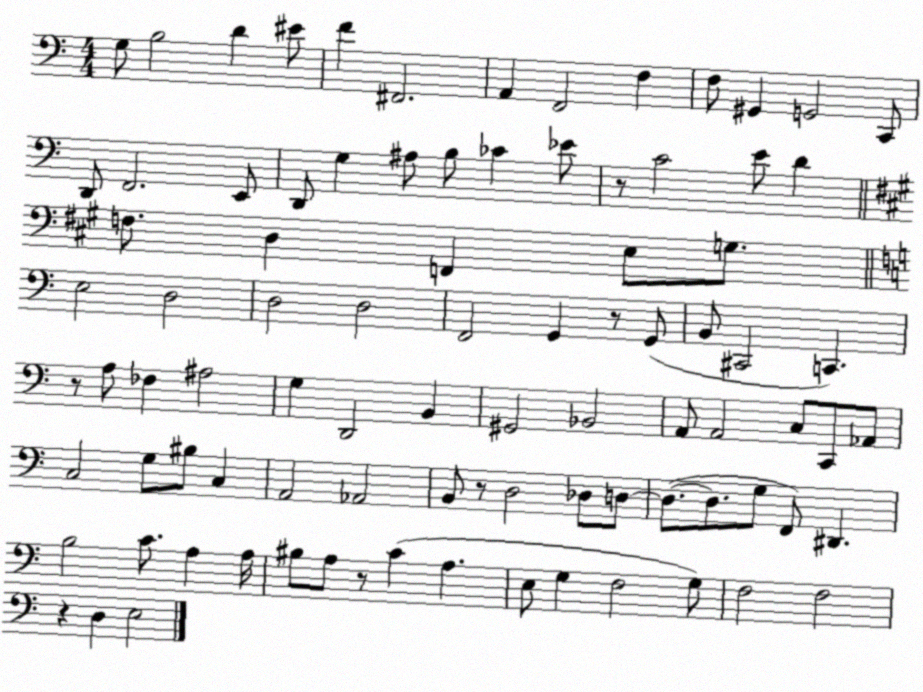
X:1
T:
M:4/4
L:1/8
K:C clef=bass
G, B,4 D2 ^E | F2 ^F,,6 | A,,2 F,,4 F,2 | F, ^G,,2 =G,,4 C,, |
D,, F,,6 E,, | D,, G,2 ^A, B, _C2 _E | z C4 E D2 ||
K:A clef=bass
=F,3/2 D,2 =F,,2 E, =G,3/2 ||
K:C clef=bass
E,4 D,4 | D,4 D,4 | F,,4 G,,2 z (G,, | B,, ^C,,4 =C,,3) |
z A, _F,2 ^A,4 | G,2 D,,4 B,,2 | ^G,,4 _B,,4 | A,, A,,4 C, C,, _A,, |
C,4 G, ^B, C,2 | A,,4 _A,,4 | B,, z D,4 _D, =D,- | (D,3/2- D,3/2 G, F,,) ^D,,3 |
B,4 C3/2 A,2 A,/2 | ^B, A, z (C2 A,3 | E, G,2 F,4 G,) | F,4 F,4 |
z2 D,2 E,4 |]